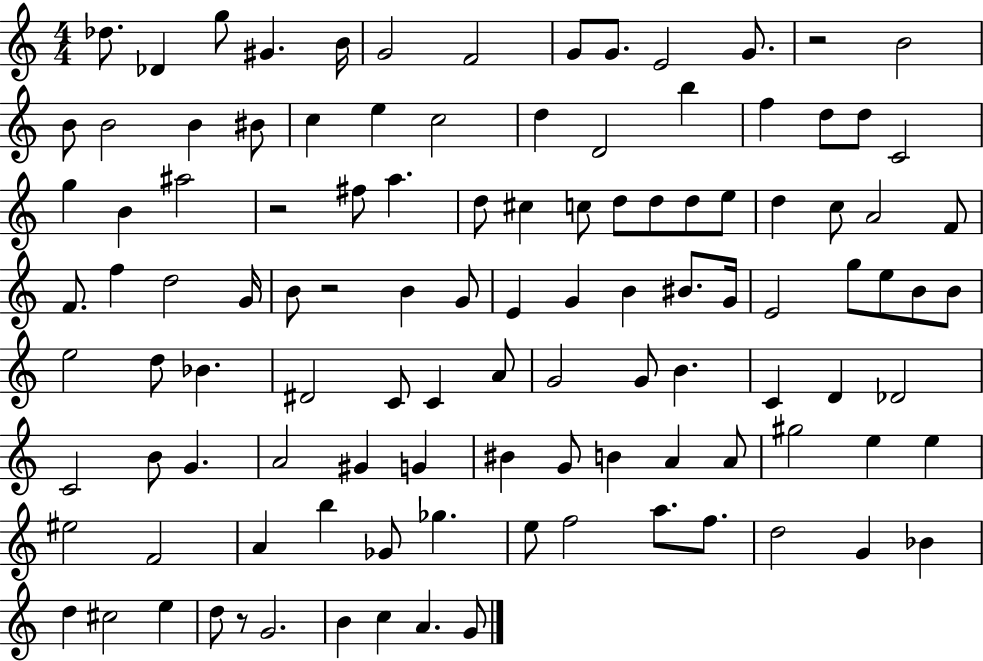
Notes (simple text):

Db5/e. Db4/q G5/e G#4/q. B4/s G4/h F4/h G4/e G4/e. E4/h G4/e. R/h B4/h B4/e B4/h B4/q B#4/e C5/q E5/q C5/h D5/q D4/h B5/q F5/q D5/e D5/e C4/h G5/q B4/q A#5/h R/h F#5/e A5/q. D5/e C#5/q C5/e D5/e D5/e D5/e E5/e D5/q C5/e A4/h F4/e F4/e. F5/q D5/h G4/s B4/e R/h B4/q G4/e E4/q G4/q B4/q B#4/e. G4/s E4/h G5/e E5/e B4/e B4/e E5/h D5/e Bb4/q. D#4/h C4/e C4/q A4/e G4/h G4/e B4/q. C4/q D4/q Db4/h C4/h B4/e G4/q. A4/h G#4/q G4/q B#4/q G4/e B4/q A4/q A4/e G#5/h E5/q E5/q E#5/h F4/h A4/q B5/q Gb4/e Gb5/q. E5/e F5/h A5/e. F5/e. D5/h G4/q Bb4/q D5/q C#5/h E5/q D5/e R/e G4/h. B4/q C5/q A4/q. G4/e